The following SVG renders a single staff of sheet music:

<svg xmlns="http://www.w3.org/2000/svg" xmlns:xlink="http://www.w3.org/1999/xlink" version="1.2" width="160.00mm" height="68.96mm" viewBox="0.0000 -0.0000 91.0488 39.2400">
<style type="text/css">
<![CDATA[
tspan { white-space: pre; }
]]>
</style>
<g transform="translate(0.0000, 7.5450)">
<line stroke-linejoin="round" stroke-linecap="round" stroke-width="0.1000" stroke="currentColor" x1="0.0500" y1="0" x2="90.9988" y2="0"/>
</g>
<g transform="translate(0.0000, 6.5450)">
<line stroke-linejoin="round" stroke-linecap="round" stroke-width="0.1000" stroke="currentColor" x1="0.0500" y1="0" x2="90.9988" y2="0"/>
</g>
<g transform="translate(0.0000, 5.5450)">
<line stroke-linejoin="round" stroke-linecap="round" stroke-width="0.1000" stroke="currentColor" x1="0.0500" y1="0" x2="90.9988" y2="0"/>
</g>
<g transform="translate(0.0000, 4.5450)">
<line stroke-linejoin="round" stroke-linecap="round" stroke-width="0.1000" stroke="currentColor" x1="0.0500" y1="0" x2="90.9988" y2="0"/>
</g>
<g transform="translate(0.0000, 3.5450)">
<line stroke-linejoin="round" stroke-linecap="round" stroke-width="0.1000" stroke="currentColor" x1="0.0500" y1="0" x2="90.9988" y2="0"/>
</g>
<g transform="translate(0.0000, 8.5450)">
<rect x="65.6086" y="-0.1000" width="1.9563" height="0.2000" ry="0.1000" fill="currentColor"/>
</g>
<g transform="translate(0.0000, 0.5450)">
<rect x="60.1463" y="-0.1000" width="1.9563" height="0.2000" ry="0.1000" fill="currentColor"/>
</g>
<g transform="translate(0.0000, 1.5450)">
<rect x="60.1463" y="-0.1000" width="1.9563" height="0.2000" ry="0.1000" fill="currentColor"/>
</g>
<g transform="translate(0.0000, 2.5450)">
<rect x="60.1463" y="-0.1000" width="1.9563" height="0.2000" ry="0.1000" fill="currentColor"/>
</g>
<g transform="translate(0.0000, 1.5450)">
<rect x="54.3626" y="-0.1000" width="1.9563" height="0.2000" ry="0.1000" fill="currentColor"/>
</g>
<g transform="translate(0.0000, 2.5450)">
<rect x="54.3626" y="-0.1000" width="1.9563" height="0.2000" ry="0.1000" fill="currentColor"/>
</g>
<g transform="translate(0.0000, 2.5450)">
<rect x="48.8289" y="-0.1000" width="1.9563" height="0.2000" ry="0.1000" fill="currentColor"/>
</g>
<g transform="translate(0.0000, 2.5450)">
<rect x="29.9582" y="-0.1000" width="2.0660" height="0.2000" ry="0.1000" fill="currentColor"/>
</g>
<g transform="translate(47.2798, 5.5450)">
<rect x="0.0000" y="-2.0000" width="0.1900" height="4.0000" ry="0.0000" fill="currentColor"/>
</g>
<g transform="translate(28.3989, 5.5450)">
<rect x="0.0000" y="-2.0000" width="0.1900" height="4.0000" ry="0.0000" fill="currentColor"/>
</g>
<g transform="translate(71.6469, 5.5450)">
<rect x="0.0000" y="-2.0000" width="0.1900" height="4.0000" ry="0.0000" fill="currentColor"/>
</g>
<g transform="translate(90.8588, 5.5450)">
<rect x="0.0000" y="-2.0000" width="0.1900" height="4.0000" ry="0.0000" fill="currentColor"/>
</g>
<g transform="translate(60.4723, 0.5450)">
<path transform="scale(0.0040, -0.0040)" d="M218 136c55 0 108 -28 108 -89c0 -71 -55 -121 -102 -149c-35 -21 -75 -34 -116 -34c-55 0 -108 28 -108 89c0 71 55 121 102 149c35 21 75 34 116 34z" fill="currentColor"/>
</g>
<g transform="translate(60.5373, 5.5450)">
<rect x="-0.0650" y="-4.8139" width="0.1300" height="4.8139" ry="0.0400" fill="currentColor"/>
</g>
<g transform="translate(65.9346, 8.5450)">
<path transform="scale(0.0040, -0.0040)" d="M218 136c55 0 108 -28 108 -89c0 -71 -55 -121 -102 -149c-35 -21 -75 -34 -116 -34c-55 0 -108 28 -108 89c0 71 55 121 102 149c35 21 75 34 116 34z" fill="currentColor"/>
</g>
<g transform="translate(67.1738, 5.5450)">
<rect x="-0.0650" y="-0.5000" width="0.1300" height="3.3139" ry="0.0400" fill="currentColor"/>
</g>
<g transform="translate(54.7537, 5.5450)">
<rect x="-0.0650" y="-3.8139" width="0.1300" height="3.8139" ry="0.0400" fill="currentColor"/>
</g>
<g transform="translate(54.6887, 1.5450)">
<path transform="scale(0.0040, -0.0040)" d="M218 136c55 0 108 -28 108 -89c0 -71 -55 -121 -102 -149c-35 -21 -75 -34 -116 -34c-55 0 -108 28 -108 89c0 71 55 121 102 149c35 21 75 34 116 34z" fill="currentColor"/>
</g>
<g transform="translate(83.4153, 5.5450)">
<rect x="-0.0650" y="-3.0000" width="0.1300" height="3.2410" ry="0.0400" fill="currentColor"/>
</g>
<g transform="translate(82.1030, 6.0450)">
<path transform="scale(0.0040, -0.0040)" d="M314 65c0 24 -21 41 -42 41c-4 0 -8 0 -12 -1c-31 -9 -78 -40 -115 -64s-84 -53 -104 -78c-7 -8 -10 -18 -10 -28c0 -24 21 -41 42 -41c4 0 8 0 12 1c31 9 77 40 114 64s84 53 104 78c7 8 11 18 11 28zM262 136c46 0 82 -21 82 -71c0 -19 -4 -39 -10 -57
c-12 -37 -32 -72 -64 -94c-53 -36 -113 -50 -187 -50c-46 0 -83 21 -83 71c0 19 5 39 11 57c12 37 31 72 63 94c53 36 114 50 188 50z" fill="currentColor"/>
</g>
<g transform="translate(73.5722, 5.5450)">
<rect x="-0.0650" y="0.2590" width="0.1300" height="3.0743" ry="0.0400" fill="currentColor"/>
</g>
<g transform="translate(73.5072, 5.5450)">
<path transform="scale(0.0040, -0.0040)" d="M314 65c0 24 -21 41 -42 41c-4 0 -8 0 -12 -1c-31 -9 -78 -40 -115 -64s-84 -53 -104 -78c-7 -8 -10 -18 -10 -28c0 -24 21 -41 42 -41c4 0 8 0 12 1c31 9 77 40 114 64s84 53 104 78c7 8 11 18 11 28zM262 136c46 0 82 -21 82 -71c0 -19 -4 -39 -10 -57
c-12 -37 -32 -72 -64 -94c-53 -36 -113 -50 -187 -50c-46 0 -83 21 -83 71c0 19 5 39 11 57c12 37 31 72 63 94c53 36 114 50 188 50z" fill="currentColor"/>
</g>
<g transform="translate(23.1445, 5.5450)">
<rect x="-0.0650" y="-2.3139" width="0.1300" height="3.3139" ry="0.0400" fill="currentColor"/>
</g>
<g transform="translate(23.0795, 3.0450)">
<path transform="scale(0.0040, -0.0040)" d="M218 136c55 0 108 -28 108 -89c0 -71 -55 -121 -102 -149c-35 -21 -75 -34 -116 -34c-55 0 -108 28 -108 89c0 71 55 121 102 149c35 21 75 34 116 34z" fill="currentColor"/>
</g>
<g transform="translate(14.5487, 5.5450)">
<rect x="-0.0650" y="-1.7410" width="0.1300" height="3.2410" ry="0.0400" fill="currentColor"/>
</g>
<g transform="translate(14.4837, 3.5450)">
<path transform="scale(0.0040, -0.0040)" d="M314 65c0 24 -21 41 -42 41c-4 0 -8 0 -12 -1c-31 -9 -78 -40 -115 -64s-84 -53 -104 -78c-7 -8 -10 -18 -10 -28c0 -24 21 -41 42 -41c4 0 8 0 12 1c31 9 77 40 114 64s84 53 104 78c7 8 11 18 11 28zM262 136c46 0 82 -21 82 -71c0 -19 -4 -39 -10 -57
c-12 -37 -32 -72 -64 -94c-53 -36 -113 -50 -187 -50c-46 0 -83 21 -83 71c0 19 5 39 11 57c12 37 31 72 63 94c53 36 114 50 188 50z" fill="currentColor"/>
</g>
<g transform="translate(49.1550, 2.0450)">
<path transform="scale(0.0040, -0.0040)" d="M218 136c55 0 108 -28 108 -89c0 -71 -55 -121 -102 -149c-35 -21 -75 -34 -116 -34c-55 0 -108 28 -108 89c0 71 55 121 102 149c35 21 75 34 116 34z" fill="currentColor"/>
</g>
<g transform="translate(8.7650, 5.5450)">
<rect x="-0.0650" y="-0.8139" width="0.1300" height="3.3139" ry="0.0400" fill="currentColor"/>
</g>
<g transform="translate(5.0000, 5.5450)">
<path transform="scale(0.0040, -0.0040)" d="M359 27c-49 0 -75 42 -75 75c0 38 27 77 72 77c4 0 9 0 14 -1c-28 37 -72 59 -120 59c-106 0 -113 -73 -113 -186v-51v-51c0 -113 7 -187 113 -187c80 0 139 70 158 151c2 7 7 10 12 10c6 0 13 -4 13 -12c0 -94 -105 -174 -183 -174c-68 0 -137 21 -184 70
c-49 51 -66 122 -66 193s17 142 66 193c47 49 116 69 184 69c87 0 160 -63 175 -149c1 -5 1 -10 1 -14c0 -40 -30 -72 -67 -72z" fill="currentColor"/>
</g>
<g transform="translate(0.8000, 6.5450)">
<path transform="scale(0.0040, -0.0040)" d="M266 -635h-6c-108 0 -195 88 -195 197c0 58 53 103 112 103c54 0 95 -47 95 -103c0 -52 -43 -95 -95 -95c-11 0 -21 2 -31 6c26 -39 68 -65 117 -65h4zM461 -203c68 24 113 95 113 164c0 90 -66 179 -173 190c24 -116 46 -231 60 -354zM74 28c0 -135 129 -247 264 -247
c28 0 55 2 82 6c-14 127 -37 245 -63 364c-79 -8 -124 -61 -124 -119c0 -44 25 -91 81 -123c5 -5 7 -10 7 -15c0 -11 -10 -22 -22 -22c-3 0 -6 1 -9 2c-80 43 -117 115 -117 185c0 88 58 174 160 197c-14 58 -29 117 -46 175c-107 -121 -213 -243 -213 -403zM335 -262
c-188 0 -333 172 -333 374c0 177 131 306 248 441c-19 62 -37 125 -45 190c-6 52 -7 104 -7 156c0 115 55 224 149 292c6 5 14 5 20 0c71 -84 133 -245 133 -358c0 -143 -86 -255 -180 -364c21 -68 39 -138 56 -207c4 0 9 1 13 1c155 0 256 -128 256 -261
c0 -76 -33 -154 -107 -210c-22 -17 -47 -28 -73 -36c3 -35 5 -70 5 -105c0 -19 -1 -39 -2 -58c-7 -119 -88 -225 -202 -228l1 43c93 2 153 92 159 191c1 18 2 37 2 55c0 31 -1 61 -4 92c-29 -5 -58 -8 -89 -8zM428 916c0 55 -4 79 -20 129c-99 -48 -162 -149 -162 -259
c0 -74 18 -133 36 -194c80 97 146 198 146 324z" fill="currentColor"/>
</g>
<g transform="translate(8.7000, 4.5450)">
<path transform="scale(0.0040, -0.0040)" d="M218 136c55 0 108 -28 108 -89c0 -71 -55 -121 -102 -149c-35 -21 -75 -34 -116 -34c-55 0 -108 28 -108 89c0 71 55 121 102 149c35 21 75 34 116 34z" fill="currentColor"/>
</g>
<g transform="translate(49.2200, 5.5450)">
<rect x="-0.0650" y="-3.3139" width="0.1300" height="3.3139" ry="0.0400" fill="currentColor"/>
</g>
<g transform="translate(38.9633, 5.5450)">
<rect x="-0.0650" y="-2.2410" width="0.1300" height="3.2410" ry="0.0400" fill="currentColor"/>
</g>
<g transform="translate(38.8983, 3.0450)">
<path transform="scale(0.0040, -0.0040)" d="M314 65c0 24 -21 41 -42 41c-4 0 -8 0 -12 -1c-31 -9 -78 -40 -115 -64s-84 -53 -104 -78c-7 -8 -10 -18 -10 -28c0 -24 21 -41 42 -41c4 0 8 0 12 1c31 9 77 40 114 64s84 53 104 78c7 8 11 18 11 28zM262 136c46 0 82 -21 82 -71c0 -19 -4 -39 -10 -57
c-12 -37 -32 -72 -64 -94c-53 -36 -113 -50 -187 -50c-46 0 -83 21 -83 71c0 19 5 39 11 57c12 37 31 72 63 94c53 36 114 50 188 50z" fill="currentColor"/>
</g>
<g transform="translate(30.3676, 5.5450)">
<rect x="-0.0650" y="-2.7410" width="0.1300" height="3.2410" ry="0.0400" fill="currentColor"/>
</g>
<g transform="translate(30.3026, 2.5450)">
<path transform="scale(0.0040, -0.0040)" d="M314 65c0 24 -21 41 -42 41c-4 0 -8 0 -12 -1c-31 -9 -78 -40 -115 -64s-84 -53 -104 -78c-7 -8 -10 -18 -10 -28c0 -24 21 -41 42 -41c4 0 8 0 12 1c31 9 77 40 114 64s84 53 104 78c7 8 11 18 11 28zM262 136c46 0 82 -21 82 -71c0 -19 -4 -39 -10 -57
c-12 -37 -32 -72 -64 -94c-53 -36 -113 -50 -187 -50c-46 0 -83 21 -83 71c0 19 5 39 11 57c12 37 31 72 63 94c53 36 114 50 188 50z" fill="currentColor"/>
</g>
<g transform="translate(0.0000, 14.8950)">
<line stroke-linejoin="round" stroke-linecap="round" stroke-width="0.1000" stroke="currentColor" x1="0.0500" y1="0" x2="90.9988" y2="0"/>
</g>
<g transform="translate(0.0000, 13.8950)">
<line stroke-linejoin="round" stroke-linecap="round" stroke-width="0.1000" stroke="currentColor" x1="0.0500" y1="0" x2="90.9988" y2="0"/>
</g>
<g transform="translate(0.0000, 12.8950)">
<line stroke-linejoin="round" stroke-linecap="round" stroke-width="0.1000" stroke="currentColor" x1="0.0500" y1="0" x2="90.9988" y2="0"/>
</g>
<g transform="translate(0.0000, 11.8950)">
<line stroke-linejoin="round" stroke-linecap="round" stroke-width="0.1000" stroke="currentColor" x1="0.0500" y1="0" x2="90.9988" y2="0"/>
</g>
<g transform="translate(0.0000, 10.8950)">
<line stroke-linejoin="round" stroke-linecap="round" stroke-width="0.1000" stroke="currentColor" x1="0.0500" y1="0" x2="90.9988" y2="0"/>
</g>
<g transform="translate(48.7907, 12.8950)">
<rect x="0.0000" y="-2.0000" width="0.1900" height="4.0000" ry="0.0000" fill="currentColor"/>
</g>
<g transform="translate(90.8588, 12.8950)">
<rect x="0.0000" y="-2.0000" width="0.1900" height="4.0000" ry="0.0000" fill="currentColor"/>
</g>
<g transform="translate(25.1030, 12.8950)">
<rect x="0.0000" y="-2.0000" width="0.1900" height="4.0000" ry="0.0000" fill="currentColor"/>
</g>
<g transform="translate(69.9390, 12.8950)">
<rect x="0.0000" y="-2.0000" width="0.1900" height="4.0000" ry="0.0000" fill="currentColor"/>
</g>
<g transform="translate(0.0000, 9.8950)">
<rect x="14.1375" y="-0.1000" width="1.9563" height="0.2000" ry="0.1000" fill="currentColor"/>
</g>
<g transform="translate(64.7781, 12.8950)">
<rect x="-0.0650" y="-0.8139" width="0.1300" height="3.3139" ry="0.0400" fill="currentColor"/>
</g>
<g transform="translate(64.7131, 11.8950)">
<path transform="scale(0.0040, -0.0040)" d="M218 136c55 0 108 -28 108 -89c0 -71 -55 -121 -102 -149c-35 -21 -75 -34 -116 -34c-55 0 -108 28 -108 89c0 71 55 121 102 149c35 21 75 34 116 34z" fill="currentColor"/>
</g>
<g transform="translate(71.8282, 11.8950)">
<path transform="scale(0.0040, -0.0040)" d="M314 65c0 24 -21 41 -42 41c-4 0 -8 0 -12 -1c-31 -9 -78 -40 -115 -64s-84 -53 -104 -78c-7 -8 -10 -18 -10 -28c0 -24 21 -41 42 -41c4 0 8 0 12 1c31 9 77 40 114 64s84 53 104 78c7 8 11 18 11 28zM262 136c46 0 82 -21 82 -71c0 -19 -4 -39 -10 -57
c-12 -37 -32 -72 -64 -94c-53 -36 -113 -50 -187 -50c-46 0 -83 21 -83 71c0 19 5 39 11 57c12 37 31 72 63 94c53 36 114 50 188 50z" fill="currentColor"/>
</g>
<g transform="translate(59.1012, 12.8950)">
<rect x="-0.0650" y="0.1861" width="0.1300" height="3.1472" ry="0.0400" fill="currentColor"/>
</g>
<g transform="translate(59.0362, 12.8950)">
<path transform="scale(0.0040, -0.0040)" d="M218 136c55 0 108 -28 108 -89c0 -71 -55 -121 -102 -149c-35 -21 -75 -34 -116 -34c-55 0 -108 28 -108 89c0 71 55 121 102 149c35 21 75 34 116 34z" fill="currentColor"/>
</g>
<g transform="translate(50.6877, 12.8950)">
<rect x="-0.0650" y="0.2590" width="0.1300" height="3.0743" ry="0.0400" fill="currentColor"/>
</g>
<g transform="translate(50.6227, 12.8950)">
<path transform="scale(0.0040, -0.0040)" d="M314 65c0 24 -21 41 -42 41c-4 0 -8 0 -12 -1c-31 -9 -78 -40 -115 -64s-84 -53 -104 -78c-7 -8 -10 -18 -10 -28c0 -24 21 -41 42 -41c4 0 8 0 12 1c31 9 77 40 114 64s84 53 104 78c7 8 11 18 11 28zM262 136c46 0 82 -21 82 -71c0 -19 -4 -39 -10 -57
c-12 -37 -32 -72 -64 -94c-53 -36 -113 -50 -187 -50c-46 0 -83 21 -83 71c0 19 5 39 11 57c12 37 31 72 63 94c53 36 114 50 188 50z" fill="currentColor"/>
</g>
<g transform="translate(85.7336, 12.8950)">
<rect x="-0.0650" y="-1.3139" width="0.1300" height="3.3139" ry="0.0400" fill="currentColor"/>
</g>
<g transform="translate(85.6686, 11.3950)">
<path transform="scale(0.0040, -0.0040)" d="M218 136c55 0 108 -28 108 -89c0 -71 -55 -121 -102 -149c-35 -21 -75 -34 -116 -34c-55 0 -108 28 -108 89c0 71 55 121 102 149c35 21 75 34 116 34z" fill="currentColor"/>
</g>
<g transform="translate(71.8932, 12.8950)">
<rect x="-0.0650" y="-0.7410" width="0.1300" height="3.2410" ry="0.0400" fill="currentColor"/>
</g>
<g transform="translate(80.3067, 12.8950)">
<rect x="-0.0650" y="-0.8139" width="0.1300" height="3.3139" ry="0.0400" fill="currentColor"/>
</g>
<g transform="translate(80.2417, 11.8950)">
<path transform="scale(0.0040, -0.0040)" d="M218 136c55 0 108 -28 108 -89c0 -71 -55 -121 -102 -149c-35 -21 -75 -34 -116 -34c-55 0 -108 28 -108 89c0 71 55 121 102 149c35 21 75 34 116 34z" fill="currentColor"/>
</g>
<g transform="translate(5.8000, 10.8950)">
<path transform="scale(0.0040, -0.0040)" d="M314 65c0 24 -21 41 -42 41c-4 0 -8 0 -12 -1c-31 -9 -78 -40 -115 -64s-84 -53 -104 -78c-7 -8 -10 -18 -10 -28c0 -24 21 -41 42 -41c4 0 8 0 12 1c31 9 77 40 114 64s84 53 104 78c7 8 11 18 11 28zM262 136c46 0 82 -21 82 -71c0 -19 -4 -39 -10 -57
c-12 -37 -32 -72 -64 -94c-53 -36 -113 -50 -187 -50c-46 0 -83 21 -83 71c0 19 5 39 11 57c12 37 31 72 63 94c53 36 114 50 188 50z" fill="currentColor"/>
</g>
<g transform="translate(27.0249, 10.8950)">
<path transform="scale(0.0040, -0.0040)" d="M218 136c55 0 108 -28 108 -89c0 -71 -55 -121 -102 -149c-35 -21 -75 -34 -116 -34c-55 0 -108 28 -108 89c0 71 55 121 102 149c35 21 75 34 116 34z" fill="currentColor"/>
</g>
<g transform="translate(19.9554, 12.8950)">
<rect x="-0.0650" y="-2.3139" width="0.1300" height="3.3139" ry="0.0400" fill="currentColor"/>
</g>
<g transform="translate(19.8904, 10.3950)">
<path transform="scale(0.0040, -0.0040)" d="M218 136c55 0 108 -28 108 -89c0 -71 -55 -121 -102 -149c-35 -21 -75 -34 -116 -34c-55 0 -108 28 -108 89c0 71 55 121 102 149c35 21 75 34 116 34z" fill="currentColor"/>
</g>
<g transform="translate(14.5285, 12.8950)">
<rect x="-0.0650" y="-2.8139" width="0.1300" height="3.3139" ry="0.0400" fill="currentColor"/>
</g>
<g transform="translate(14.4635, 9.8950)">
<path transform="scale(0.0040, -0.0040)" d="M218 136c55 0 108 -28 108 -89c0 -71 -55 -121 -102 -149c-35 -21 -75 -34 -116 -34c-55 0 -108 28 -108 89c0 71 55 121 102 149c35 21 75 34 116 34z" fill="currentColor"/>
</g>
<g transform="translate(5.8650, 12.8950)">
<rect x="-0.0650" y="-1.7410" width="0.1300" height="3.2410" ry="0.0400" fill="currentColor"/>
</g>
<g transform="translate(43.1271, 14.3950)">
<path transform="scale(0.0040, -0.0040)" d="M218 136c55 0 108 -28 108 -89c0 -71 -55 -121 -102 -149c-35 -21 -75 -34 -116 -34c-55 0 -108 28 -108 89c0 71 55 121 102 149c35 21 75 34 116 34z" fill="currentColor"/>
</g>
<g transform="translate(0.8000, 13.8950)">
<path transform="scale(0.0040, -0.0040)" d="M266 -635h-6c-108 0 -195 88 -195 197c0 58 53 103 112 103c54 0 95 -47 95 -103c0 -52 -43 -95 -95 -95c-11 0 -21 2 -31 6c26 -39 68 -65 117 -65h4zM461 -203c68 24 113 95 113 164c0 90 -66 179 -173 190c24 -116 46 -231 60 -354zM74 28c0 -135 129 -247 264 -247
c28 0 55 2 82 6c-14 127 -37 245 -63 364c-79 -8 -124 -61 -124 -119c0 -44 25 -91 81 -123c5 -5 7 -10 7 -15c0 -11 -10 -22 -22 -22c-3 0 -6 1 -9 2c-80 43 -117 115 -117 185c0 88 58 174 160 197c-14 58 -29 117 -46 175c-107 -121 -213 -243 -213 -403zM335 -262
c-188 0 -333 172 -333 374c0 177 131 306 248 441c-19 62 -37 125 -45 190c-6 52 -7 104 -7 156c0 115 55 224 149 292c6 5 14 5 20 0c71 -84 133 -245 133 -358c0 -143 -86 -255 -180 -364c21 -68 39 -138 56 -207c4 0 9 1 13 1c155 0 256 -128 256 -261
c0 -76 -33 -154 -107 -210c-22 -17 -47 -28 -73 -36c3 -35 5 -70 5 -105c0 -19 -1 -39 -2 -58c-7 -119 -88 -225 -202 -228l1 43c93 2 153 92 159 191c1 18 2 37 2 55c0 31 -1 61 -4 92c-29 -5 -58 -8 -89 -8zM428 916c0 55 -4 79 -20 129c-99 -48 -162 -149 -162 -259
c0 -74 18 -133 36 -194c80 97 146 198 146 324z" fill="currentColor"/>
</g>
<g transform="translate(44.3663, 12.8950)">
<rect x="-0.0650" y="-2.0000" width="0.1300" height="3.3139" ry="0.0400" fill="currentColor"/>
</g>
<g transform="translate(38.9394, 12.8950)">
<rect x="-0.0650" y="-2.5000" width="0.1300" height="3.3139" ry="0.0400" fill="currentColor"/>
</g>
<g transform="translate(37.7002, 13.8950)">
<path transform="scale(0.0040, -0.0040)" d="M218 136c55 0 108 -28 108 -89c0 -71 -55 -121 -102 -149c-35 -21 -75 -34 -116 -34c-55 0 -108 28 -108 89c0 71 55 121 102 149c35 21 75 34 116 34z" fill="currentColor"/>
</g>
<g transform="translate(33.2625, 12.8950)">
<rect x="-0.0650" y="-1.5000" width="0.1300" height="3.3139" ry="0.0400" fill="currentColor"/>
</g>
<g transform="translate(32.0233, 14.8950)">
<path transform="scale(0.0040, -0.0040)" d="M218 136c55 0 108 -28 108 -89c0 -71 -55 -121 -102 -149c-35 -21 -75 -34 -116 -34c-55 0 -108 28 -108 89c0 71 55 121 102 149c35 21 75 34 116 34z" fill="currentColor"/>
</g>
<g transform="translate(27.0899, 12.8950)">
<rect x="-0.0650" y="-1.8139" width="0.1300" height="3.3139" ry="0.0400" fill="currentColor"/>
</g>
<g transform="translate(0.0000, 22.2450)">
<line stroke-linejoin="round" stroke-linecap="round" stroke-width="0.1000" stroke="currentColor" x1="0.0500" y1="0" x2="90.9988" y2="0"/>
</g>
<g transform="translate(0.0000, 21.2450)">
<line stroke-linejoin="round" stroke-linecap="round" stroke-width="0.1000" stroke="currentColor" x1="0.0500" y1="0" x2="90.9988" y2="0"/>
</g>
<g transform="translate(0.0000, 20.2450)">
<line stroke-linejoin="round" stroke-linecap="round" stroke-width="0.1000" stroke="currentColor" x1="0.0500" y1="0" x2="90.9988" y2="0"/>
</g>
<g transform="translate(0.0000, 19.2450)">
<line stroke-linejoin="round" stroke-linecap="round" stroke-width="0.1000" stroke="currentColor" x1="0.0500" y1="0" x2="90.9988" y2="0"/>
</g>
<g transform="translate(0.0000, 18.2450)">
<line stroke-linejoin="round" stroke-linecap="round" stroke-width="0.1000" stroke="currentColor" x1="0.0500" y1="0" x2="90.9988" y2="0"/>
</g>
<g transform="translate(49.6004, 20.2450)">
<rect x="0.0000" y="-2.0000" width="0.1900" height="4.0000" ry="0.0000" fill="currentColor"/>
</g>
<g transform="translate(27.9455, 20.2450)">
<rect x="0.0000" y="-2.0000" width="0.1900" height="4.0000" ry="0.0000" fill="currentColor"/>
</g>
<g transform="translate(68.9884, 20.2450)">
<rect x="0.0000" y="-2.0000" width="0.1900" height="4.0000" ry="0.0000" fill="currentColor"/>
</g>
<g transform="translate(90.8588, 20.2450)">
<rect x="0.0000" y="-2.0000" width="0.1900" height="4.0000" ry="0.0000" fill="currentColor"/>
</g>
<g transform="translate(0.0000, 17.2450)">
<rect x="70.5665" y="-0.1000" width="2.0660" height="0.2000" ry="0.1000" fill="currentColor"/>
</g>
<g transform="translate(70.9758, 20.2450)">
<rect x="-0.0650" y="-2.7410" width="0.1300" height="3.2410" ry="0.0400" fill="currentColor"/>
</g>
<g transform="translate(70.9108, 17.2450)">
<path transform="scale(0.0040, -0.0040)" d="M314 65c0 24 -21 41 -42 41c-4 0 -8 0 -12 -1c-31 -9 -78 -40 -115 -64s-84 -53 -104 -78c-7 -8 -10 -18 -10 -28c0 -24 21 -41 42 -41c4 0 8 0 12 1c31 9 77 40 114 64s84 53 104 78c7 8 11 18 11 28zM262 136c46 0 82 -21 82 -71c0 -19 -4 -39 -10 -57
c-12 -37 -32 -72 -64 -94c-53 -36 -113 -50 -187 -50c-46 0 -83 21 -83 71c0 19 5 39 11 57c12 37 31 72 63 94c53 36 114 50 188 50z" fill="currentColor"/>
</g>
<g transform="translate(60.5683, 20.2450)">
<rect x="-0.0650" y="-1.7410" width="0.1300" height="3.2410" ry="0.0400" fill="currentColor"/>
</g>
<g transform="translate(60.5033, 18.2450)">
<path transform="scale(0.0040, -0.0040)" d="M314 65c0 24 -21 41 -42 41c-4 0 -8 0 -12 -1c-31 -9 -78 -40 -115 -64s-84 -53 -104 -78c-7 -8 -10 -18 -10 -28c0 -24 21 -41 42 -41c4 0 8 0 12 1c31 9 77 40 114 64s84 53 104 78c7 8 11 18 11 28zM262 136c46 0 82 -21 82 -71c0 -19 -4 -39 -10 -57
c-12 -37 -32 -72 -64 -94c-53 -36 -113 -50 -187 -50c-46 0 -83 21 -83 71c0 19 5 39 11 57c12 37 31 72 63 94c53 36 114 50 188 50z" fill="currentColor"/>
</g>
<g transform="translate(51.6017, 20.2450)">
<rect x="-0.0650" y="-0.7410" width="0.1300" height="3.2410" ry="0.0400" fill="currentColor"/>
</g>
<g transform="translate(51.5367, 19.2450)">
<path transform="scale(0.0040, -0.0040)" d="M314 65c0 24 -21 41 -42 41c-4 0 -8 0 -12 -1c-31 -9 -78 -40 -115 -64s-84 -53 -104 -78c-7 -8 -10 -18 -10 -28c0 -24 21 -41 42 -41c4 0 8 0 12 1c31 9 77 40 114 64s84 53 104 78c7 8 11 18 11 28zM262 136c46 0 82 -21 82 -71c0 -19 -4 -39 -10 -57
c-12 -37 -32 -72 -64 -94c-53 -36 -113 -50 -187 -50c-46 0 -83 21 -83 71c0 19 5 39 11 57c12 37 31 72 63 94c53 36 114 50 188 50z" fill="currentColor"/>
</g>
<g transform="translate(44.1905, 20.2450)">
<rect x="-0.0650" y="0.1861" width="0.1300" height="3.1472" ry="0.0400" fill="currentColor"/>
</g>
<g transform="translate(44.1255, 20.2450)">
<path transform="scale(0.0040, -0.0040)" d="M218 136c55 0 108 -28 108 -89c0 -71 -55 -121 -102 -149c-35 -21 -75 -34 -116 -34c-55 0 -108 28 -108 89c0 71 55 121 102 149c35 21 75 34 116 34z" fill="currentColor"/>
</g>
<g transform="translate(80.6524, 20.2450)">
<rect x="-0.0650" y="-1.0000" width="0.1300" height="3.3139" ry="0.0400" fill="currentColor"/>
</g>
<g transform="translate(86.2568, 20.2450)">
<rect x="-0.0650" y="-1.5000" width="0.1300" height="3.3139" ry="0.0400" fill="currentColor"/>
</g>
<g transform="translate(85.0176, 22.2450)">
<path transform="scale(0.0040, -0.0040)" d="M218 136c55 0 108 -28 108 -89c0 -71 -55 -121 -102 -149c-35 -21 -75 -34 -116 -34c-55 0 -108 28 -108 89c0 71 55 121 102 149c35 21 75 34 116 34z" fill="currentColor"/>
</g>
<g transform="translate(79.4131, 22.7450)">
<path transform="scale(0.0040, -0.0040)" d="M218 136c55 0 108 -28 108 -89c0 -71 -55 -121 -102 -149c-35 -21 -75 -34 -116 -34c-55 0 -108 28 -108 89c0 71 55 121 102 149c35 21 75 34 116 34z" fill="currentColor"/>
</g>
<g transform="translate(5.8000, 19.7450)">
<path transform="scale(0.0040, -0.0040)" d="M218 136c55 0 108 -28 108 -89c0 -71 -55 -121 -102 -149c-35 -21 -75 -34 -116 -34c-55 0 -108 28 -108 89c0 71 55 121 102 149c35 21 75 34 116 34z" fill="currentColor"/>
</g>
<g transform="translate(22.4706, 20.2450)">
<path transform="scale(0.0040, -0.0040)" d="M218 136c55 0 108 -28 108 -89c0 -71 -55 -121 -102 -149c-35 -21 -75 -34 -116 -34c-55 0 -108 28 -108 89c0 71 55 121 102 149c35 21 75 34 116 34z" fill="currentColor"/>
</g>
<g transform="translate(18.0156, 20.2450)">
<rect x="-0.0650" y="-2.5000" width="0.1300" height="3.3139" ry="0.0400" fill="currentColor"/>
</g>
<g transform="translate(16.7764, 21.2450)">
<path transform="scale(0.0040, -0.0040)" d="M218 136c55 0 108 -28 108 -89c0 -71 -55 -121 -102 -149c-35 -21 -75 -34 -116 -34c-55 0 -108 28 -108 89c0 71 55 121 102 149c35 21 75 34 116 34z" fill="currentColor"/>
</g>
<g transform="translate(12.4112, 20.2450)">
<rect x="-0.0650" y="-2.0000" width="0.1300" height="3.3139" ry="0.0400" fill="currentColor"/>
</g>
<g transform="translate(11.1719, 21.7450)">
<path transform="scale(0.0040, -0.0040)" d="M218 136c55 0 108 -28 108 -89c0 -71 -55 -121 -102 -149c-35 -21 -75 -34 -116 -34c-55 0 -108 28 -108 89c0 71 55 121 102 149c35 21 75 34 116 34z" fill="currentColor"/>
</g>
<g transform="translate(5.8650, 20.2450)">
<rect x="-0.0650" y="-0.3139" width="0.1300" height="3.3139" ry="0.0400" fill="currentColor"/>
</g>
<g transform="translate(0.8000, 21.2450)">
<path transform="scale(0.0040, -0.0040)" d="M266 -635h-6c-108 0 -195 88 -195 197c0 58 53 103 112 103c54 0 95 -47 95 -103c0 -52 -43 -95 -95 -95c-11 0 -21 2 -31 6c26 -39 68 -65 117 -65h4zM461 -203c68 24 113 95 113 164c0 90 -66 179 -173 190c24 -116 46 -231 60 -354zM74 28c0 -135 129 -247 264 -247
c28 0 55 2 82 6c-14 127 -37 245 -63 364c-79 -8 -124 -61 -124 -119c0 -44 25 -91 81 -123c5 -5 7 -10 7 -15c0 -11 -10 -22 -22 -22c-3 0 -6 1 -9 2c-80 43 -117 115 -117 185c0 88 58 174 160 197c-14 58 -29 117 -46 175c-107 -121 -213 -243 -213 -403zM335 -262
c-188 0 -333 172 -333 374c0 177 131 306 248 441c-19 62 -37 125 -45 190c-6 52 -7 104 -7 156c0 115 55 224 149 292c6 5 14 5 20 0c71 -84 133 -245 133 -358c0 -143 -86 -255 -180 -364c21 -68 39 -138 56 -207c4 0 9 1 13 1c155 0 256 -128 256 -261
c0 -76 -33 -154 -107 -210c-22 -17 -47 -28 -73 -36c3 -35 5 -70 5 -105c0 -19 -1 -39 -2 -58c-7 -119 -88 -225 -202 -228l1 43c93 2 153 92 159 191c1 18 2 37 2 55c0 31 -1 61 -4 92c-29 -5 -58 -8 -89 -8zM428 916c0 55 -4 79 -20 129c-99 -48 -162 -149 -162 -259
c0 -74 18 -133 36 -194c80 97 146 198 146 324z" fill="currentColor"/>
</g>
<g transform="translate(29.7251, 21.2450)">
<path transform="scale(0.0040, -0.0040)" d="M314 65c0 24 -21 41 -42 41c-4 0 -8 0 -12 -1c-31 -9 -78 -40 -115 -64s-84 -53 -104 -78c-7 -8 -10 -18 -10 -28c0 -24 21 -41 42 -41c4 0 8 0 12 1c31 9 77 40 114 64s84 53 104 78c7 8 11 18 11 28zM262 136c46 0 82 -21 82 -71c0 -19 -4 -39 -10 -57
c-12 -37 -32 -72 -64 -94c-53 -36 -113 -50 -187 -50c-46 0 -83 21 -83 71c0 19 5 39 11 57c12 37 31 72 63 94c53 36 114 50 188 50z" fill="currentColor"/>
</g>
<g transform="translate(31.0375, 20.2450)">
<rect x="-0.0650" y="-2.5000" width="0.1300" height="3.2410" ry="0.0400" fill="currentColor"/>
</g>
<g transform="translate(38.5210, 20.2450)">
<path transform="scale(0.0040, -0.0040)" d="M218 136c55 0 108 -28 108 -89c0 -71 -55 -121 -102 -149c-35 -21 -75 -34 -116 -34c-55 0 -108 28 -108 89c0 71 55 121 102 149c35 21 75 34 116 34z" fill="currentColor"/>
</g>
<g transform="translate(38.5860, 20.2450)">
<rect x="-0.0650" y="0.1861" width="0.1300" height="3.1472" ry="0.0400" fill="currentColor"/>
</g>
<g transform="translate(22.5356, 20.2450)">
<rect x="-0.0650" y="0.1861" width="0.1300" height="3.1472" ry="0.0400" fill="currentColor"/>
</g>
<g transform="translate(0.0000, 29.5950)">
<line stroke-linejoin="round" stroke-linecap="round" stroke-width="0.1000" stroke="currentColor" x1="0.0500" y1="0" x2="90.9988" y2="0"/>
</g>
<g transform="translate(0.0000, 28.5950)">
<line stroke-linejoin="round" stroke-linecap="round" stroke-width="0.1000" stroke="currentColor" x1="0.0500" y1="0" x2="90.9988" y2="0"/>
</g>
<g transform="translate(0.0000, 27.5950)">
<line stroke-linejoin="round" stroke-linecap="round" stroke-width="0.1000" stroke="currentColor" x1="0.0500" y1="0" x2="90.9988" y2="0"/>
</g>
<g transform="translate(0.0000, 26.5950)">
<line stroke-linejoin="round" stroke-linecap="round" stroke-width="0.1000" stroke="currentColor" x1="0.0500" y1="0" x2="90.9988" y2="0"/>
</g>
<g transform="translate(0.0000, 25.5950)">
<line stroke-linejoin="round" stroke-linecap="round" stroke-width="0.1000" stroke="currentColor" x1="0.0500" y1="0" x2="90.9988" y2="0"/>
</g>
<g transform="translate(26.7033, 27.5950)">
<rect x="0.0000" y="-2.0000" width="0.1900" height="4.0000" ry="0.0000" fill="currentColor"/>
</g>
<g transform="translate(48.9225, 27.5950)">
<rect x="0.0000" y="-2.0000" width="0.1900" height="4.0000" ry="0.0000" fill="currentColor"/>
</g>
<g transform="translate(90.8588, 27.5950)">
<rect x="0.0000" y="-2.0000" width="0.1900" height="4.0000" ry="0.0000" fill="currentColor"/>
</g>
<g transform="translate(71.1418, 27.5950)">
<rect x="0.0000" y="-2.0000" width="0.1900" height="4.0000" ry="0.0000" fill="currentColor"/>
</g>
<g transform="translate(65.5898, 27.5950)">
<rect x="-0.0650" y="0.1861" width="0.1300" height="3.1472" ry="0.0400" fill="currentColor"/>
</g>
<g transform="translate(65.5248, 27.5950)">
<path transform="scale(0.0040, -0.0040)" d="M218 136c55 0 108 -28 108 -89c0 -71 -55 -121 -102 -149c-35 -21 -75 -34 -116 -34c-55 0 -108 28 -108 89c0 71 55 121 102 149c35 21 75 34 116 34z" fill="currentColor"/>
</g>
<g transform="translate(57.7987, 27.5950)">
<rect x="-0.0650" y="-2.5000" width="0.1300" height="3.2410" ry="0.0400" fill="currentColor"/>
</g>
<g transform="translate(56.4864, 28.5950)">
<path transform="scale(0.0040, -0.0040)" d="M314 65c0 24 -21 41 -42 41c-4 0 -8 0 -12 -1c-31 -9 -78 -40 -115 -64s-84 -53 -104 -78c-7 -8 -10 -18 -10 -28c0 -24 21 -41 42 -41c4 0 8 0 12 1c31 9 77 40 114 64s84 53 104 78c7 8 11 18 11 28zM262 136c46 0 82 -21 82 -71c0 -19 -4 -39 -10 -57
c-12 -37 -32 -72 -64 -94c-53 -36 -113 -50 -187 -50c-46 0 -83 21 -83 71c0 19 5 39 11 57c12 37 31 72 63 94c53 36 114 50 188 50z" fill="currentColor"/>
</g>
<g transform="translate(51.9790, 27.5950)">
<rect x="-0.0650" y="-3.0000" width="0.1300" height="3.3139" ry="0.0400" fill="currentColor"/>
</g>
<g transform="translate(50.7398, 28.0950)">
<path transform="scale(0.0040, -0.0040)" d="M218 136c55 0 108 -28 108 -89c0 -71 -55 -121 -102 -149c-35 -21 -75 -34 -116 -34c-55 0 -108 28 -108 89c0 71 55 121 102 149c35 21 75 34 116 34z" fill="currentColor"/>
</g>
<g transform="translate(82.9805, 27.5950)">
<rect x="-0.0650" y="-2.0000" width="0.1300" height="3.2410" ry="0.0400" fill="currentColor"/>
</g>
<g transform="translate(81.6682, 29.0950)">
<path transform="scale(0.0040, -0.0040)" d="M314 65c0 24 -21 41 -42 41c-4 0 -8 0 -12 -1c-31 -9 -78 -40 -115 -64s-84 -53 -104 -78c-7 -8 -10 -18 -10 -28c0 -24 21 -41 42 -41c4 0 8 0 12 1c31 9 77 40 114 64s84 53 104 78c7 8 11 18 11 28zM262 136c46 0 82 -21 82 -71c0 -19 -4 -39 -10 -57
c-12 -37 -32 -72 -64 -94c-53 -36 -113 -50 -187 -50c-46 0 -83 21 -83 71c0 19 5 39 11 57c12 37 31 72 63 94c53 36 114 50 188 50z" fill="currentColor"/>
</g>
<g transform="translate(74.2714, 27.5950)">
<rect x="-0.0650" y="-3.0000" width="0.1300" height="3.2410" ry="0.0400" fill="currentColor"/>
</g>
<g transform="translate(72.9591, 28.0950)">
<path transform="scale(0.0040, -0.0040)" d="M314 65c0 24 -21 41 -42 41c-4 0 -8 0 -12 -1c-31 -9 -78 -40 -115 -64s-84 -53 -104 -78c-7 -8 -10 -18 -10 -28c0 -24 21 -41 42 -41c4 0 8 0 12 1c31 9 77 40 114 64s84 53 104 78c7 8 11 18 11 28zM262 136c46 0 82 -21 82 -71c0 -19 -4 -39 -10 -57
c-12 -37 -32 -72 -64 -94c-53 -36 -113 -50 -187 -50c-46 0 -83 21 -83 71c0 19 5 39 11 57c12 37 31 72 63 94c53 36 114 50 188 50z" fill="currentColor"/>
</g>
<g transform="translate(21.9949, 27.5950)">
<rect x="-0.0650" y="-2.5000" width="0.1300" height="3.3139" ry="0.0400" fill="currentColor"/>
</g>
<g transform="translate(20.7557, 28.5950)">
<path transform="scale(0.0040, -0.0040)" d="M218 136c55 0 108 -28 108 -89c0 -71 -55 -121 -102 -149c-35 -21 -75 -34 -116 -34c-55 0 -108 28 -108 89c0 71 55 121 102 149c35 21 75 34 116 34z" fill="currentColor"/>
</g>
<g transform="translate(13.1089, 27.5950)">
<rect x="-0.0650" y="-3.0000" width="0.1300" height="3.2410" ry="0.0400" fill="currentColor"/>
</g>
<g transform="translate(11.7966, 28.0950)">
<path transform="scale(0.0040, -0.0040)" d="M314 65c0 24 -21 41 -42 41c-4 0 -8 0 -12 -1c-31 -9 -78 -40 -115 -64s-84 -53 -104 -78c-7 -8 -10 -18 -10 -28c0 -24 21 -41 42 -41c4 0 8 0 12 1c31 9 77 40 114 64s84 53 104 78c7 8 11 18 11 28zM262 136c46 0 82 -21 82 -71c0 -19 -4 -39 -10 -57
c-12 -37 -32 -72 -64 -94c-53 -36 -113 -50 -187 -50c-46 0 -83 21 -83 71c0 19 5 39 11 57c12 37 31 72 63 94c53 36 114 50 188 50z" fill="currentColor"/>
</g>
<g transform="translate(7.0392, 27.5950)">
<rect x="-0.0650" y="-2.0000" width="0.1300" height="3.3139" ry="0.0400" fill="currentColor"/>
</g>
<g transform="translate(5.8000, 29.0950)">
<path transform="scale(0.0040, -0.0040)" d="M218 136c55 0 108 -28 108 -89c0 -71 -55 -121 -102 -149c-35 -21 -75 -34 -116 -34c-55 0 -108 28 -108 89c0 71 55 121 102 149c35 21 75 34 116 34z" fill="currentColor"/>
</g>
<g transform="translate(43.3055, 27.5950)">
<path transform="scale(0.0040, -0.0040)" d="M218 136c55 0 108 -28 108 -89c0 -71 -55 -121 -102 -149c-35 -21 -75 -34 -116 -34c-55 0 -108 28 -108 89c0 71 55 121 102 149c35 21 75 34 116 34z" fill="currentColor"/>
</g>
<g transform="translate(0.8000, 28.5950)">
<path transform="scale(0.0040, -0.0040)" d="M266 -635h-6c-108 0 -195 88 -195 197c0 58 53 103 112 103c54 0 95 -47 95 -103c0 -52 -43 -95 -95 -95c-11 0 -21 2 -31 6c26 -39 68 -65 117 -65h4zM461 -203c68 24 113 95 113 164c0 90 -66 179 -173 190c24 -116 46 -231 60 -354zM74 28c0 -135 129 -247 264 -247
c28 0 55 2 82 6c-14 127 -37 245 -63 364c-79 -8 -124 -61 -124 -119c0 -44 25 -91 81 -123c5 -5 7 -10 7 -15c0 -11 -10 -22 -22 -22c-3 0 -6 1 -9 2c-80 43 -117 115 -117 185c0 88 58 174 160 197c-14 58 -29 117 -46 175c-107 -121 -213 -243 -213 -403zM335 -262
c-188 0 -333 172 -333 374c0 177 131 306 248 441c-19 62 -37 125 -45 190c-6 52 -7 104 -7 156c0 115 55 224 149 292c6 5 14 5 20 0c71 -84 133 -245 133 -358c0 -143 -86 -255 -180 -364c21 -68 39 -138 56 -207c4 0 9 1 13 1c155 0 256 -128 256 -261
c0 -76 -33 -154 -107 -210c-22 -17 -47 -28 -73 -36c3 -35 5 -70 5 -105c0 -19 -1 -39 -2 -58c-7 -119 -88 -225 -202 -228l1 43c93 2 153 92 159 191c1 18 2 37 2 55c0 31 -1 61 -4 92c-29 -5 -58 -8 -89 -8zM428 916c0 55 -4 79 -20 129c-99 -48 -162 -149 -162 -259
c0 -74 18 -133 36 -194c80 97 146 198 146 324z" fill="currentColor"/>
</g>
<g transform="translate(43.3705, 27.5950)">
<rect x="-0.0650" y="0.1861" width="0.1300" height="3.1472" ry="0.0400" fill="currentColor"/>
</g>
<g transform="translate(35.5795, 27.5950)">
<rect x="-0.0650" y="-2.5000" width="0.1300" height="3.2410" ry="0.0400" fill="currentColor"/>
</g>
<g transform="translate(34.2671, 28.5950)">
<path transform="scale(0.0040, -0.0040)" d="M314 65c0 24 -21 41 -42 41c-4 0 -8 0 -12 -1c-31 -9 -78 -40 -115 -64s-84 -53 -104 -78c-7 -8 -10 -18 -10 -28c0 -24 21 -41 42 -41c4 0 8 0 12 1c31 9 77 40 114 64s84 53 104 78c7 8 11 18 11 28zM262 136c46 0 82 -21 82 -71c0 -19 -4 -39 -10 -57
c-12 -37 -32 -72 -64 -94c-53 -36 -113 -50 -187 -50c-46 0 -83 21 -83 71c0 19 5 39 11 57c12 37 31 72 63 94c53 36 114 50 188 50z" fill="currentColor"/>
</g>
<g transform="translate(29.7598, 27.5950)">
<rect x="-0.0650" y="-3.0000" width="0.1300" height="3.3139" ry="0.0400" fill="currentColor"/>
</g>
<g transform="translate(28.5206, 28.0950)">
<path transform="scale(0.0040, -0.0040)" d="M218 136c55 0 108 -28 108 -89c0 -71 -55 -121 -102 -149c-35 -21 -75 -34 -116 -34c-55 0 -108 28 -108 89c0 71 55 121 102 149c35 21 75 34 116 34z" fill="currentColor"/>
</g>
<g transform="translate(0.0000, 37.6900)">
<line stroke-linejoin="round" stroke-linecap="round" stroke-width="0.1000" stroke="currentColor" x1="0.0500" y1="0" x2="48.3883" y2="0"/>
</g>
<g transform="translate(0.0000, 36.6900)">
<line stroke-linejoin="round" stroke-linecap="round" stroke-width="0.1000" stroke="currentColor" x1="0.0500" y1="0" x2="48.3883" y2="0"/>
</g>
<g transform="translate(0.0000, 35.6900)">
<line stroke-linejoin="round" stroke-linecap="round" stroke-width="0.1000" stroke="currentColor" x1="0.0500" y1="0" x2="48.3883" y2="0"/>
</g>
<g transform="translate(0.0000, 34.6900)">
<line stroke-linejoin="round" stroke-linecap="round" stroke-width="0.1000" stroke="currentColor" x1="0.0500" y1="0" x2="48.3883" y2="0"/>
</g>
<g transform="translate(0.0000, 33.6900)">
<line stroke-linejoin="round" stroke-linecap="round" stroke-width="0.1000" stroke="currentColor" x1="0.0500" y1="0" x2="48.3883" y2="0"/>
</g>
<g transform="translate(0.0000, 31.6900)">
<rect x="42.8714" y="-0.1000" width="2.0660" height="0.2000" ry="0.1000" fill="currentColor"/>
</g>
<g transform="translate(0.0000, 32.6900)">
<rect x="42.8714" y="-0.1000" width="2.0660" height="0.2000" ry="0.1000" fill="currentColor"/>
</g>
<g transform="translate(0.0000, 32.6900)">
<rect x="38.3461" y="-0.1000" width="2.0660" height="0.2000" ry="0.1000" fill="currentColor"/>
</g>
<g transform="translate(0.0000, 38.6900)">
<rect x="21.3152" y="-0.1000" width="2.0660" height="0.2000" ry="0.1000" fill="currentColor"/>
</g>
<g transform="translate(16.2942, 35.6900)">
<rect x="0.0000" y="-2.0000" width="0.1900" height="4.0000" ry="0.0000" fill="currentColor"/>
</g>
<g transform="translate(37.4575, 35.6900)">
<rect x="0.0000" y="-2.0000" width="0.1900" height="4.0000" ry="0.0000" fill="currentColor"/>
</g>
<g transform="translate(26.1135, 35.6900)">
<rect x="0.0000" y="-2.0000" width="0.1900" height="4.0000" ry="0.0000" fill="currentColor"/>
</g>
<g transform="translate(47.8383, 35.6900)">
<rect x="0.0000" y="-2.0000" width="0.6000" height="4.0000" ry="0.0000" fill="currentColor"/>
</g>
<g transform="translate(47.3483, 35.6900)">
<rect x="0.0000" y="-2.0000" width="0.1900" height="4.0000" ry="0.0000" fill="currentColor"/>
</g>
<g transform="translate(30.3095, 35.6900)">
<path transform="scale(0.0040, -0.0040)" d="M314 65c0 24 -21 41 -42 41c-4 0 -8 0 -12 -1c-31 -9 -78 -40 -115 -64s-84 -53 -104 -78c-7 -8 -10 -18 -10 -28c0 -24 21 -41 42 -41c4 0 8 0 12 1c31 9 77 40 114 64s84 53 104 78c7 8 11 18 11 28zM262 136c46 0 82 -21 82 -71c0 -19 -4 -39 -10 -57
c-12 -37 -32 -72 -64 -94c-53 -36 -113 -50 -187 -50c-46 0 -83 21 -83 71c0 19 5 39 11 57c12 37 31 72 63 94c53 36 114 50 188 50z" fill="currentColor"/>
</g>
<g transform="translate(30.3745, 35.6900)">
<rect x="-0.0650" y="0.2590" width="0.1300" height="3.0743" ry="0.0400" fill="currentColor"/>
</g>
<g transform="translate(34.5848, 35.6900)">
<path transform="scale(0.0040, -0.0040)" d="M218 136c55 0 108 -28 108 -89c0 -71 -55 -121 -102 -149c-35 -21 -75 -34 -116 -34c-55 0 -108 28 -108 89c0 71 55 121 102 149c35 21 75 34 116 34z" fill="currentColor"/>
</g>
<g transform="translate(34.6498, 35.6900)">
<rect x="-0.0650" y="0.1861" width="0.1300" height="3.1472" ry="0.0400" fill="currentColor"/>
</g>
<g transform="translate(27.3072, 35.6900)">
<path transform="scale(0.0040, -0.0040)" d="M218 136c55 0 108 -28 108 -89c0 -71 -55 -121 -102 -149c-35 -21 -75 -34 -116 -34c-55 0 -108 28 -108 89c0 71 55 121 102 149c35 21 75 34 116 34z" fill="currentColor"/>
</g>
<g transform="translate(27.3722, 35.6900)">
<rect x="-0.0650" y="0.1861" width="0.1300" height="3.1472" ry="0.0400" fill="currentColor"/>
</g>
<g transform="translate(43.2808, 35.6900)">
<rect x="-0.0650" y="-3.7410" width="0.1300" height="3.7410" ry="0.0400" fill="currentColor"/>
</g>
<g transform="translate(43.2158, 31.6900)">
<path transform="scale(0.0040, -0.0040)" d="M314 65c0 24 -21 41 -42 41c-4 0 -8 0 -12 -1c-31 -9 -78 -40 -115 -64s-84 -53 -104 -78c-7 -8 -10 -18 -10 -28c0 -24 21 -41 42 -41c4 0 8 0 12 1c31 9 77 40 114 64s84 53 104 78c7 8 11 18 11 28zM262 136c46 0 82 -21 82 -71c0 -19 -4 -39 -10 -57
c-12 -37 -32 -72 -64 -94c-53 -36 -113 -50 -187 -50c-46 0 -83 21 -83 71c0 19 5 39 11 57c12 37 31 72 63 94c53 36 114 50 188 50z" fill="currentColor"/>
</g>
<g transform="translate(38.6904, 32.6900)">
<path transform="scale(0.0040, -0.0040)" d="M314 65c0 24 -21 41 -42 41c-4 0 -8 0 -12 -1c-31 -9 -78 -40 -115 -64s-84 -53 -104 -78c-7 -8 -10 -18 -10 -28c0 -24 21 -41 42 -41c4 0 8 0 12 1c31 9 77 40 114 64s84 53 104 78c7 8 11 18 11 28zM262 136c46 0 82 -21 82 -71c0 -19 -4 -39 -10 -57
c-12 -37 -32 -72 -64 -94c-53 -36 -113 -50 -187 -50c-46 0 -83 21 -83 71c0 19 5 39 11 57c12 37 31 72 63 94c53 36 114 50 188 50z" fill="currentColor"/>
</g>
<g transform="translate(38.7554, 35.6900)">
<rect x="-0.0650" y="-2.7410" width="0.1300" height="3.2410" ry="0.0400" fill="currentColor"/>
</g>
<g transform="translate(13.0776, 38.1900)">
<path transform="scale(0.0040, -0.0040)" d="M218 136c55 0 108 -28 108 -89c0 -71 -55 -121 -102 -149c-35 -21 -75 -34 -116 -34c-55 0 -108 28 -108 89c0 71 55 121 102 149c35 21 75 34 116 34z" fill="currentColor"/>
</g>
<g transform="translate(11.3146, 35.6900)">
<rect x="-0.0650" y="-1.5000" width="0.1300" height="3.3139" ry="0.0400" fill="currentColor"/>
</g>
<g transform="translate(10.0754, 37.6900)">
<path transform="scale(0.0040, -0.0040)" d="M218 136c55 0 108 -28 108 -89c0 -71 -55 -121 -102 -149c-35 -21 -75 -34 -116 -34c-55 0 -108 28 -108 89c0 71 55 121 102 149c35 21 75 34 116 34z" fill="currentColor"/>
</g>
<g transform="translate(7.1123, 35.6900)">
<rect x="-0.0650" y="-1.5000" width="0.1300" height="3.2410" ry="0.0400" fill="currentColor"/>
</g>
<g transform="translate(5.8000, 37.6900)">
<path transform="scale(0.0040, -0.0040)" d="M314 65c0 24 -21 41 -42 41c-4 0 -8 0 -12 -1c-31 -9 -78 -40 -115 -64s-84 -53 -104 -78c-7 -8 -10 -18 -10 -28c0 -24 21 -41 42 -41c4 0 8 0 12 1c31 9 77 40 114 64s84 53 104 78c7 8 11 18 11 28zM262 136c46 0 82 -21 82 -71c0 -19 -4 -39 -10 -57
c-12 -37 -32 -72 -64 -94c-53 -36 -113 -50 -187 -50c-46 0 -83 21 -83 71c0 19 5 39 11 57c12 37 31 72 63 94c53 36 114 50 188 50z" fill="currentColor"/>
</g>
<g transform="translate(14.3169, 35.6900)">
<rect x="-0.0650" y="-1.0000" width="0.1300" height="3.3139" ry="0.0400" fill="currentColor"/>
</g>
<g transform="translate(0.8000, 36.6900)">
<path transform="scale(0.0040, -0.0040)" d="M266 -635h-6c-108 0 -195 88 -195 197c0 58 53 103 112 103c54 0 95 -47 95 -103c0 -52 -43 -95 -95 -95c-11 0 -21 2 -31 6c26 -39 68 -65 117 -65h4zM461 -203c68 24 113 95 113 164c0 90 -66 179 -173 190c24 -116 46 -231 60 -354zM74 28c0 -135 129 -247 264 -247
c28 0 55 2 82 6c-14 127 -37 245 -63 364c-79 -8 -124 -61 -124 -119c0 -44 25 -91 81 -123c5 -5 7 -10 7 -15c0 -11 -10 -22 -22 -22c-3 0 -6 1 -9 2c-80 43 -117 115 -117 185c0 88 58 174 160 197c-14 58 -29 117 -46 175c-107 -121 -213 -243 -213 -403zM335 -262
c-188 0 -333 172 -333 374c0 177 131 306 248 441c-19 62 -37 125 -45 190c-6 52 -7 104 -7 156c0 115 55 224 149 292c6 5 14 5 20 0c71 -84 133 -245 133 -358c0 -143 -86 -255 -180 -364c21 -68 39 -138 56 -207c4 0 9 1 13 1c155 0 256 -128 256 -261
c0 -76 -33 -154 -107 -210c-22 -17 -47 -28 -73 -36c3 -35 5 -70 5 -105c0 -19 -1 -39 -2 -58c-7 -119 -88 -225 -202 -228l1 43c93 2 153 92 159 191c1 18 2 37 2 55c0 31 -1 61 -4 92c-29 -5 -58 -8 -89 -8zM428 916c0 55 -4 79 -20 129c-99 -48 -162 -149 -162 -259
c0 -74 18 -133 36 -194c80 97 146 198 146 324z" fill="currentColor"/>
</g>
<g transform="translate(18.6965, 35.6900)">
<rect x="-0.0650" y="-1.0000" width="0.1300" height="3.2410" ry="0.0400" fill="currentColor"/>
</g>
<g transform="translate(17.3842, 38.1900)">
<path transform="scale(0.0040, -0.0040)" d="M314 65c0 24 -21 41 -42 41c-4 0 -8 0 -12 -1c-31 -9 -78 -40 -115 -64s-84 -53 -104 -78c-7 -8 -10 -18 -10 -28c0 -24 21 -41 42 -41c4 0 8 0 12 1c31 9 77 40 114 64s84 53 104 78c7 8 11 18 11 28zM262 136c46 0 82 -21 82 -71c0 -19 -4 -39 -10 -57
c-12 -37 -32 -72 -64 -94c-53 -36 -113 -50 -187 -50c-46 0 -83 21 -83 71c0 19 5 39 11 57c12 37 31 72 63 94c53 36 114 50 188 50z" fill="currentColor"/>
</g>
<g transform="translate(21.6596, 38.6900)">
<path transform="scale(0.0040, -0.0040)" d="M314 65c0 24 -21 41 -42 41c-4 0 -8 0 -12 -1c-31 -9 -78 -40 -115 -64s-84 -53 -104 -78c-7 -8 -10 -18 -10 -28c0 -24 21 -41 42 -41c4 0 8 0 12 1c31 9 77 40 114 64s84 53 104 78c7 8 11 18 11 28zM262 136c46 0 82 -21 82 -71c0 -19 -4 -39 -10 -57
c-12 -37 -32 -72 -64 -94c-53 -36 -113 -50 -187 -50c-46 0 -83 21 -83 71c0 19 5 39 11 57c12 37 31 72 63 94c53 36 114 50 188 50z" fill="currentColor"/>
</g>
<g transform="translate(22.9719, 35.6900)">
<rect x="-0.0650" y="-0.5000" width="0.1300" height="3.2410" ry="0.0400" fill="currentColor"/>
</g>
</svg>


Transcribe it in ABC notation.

X:1
T:
M:C
L:1/8
K:C
d2 f4 g2 | a4 g4 | b2 c'2 e'2 C2 | B4 A4 |
f4 a2 g2 | f2 E2 G2 F2 | B4 B2 d2 | d4 d2 e2 |
c2 F2 G2 B2 | G4 B2 B2 | d4 f4 | a4 D2 E2 |
F2 A4 G2 | A2 G4 B2 | A2 G4 B2 | A4 F4 |
E4 E2 D2 | D4 C4 | B2 B4 B2 | a4 c'4 |]